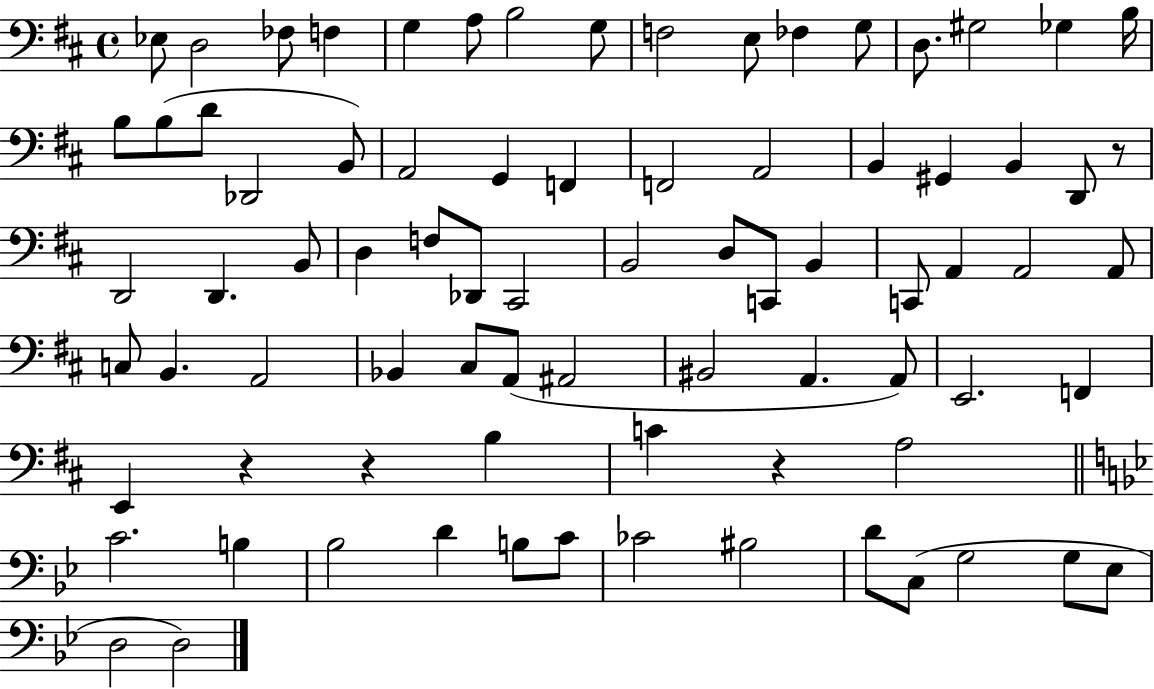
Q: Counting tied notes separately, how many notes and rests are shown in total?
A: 80